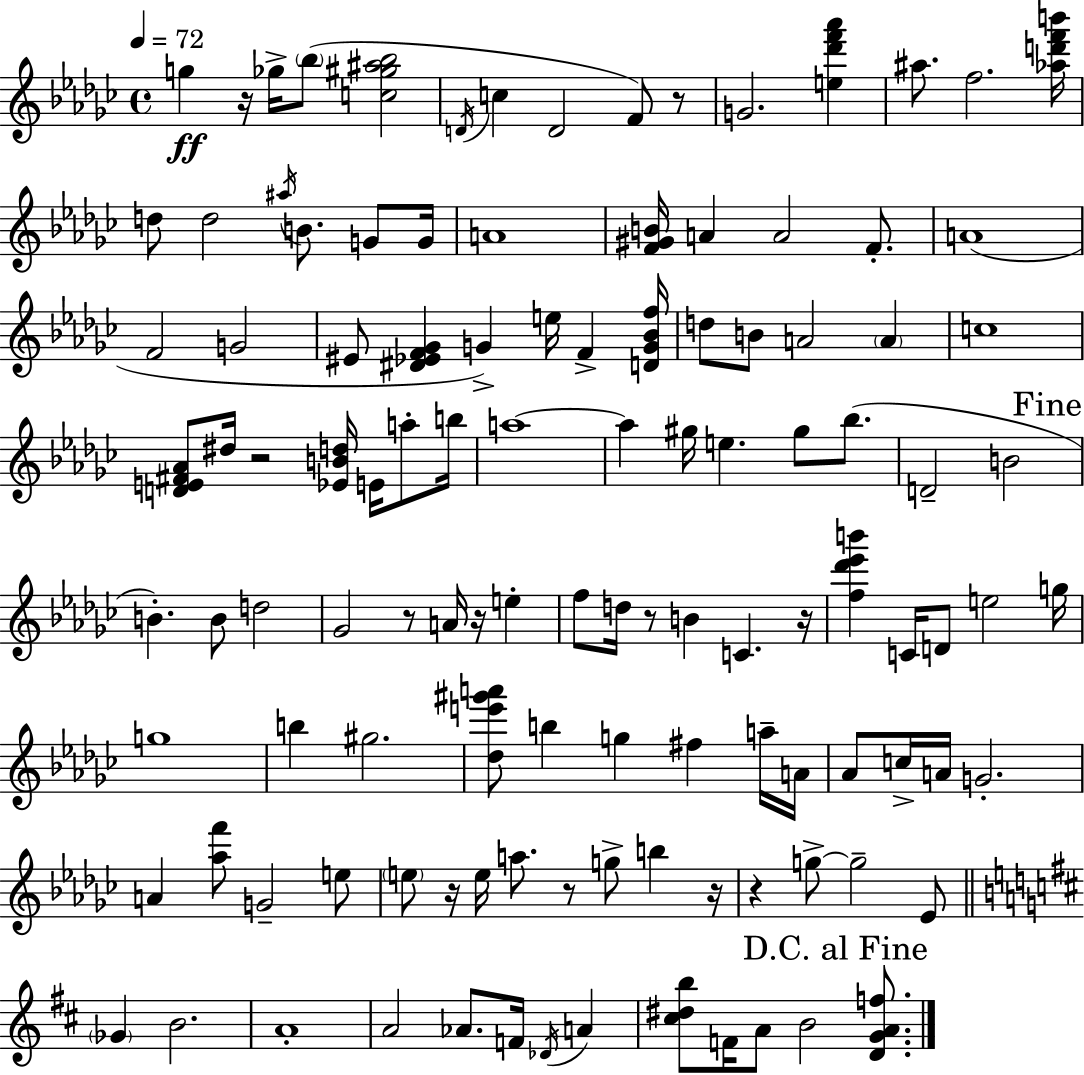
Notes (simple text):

G5/q R/s Gb5/s Bb5/e [C5,G#5,A#5,Bb5]/h {D4/s} C5/q D4/h F4/e R/e G4/h. [E5,Db6,F6,Ab6]/q A#5/e. F5/h. [Ab5,D6,F6,B6]/s D5/e D5/h {A#5/s} B4/e. G4/e G4/s A4/w [F4,G#4,B4]/s A4/q A4/h F4/e. A4/w F4/h G4/h E#4/e [D#4,Eb4,F4,Gb4]/q G4/q E5/s F4/q [D4,G4,Bb4,F5]/s D5/e B4/e A4/h A4/q C5/w [D4,E4,F#4,Ab4]/e D#5/s R/h [Eb4,B4,D5]/s E4/s A5/e B5/s A5/w A5/q G#5/s E5/q. G#5/e Bb5/e. D4/h B4/h B4/q. B4/e D5/h Gb4/h R/e A4/s R/s E5/q F5/e D5/s R/e B4/q C4/q. R/s [F5,Db6,Eb6,B6]/q C4/s D4/e E5/h G5/s G5/w B5/q G#5/h. [Db5,E6,G#6,A6]/e B5/q G5/q F#5/q A5/s A4/s Ab4/e C5/s A4/s G4/h. A4/q [Ab5,F6]/e G4/h E5/e E5/e R/s E5/s A5/e. R/e G5/e B5/q R/s R/q G5/e G5/h Eb4/e Gb4/q B4/h. A4/w A4/h Ab4/e. F4/s {Db4/s} A4/q [C#5,D#5,B5]/e F4/s A4/e B4/h [D4,G4,A4,F5]/e.